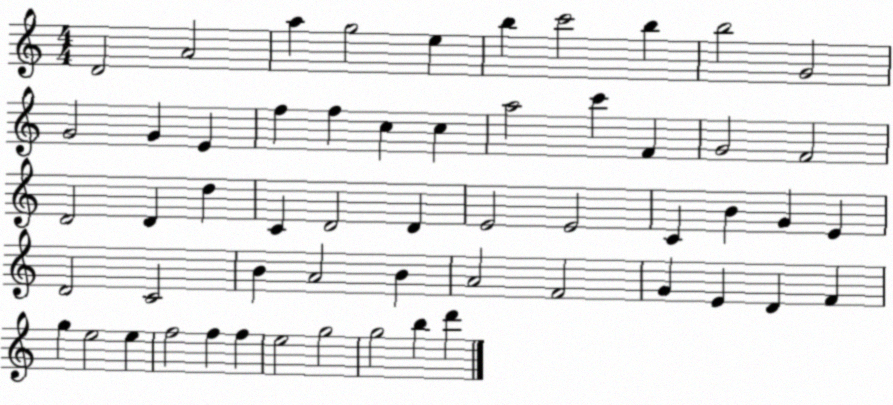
X:1
T:
M:4/4
L:1/8
K:C
D4 A4 | a2 g4 e2 | b2 c'4 b2 | b4 G4 |
G4 G2 E2 | f2 f2 c2 c2 | a4 c'2 F2 | G4 F4 |
D4 D2 d2 | C2 D4 D2 | E4 E4 | C2 B2 G2 E2 |
D4 C4 | B2 A4 B2 | A4 F4 | G2 E2 D2 F2 |
g2 e4 e2 | f4 f2 f2 | e4 g4 | g4 b2 d'2 |]